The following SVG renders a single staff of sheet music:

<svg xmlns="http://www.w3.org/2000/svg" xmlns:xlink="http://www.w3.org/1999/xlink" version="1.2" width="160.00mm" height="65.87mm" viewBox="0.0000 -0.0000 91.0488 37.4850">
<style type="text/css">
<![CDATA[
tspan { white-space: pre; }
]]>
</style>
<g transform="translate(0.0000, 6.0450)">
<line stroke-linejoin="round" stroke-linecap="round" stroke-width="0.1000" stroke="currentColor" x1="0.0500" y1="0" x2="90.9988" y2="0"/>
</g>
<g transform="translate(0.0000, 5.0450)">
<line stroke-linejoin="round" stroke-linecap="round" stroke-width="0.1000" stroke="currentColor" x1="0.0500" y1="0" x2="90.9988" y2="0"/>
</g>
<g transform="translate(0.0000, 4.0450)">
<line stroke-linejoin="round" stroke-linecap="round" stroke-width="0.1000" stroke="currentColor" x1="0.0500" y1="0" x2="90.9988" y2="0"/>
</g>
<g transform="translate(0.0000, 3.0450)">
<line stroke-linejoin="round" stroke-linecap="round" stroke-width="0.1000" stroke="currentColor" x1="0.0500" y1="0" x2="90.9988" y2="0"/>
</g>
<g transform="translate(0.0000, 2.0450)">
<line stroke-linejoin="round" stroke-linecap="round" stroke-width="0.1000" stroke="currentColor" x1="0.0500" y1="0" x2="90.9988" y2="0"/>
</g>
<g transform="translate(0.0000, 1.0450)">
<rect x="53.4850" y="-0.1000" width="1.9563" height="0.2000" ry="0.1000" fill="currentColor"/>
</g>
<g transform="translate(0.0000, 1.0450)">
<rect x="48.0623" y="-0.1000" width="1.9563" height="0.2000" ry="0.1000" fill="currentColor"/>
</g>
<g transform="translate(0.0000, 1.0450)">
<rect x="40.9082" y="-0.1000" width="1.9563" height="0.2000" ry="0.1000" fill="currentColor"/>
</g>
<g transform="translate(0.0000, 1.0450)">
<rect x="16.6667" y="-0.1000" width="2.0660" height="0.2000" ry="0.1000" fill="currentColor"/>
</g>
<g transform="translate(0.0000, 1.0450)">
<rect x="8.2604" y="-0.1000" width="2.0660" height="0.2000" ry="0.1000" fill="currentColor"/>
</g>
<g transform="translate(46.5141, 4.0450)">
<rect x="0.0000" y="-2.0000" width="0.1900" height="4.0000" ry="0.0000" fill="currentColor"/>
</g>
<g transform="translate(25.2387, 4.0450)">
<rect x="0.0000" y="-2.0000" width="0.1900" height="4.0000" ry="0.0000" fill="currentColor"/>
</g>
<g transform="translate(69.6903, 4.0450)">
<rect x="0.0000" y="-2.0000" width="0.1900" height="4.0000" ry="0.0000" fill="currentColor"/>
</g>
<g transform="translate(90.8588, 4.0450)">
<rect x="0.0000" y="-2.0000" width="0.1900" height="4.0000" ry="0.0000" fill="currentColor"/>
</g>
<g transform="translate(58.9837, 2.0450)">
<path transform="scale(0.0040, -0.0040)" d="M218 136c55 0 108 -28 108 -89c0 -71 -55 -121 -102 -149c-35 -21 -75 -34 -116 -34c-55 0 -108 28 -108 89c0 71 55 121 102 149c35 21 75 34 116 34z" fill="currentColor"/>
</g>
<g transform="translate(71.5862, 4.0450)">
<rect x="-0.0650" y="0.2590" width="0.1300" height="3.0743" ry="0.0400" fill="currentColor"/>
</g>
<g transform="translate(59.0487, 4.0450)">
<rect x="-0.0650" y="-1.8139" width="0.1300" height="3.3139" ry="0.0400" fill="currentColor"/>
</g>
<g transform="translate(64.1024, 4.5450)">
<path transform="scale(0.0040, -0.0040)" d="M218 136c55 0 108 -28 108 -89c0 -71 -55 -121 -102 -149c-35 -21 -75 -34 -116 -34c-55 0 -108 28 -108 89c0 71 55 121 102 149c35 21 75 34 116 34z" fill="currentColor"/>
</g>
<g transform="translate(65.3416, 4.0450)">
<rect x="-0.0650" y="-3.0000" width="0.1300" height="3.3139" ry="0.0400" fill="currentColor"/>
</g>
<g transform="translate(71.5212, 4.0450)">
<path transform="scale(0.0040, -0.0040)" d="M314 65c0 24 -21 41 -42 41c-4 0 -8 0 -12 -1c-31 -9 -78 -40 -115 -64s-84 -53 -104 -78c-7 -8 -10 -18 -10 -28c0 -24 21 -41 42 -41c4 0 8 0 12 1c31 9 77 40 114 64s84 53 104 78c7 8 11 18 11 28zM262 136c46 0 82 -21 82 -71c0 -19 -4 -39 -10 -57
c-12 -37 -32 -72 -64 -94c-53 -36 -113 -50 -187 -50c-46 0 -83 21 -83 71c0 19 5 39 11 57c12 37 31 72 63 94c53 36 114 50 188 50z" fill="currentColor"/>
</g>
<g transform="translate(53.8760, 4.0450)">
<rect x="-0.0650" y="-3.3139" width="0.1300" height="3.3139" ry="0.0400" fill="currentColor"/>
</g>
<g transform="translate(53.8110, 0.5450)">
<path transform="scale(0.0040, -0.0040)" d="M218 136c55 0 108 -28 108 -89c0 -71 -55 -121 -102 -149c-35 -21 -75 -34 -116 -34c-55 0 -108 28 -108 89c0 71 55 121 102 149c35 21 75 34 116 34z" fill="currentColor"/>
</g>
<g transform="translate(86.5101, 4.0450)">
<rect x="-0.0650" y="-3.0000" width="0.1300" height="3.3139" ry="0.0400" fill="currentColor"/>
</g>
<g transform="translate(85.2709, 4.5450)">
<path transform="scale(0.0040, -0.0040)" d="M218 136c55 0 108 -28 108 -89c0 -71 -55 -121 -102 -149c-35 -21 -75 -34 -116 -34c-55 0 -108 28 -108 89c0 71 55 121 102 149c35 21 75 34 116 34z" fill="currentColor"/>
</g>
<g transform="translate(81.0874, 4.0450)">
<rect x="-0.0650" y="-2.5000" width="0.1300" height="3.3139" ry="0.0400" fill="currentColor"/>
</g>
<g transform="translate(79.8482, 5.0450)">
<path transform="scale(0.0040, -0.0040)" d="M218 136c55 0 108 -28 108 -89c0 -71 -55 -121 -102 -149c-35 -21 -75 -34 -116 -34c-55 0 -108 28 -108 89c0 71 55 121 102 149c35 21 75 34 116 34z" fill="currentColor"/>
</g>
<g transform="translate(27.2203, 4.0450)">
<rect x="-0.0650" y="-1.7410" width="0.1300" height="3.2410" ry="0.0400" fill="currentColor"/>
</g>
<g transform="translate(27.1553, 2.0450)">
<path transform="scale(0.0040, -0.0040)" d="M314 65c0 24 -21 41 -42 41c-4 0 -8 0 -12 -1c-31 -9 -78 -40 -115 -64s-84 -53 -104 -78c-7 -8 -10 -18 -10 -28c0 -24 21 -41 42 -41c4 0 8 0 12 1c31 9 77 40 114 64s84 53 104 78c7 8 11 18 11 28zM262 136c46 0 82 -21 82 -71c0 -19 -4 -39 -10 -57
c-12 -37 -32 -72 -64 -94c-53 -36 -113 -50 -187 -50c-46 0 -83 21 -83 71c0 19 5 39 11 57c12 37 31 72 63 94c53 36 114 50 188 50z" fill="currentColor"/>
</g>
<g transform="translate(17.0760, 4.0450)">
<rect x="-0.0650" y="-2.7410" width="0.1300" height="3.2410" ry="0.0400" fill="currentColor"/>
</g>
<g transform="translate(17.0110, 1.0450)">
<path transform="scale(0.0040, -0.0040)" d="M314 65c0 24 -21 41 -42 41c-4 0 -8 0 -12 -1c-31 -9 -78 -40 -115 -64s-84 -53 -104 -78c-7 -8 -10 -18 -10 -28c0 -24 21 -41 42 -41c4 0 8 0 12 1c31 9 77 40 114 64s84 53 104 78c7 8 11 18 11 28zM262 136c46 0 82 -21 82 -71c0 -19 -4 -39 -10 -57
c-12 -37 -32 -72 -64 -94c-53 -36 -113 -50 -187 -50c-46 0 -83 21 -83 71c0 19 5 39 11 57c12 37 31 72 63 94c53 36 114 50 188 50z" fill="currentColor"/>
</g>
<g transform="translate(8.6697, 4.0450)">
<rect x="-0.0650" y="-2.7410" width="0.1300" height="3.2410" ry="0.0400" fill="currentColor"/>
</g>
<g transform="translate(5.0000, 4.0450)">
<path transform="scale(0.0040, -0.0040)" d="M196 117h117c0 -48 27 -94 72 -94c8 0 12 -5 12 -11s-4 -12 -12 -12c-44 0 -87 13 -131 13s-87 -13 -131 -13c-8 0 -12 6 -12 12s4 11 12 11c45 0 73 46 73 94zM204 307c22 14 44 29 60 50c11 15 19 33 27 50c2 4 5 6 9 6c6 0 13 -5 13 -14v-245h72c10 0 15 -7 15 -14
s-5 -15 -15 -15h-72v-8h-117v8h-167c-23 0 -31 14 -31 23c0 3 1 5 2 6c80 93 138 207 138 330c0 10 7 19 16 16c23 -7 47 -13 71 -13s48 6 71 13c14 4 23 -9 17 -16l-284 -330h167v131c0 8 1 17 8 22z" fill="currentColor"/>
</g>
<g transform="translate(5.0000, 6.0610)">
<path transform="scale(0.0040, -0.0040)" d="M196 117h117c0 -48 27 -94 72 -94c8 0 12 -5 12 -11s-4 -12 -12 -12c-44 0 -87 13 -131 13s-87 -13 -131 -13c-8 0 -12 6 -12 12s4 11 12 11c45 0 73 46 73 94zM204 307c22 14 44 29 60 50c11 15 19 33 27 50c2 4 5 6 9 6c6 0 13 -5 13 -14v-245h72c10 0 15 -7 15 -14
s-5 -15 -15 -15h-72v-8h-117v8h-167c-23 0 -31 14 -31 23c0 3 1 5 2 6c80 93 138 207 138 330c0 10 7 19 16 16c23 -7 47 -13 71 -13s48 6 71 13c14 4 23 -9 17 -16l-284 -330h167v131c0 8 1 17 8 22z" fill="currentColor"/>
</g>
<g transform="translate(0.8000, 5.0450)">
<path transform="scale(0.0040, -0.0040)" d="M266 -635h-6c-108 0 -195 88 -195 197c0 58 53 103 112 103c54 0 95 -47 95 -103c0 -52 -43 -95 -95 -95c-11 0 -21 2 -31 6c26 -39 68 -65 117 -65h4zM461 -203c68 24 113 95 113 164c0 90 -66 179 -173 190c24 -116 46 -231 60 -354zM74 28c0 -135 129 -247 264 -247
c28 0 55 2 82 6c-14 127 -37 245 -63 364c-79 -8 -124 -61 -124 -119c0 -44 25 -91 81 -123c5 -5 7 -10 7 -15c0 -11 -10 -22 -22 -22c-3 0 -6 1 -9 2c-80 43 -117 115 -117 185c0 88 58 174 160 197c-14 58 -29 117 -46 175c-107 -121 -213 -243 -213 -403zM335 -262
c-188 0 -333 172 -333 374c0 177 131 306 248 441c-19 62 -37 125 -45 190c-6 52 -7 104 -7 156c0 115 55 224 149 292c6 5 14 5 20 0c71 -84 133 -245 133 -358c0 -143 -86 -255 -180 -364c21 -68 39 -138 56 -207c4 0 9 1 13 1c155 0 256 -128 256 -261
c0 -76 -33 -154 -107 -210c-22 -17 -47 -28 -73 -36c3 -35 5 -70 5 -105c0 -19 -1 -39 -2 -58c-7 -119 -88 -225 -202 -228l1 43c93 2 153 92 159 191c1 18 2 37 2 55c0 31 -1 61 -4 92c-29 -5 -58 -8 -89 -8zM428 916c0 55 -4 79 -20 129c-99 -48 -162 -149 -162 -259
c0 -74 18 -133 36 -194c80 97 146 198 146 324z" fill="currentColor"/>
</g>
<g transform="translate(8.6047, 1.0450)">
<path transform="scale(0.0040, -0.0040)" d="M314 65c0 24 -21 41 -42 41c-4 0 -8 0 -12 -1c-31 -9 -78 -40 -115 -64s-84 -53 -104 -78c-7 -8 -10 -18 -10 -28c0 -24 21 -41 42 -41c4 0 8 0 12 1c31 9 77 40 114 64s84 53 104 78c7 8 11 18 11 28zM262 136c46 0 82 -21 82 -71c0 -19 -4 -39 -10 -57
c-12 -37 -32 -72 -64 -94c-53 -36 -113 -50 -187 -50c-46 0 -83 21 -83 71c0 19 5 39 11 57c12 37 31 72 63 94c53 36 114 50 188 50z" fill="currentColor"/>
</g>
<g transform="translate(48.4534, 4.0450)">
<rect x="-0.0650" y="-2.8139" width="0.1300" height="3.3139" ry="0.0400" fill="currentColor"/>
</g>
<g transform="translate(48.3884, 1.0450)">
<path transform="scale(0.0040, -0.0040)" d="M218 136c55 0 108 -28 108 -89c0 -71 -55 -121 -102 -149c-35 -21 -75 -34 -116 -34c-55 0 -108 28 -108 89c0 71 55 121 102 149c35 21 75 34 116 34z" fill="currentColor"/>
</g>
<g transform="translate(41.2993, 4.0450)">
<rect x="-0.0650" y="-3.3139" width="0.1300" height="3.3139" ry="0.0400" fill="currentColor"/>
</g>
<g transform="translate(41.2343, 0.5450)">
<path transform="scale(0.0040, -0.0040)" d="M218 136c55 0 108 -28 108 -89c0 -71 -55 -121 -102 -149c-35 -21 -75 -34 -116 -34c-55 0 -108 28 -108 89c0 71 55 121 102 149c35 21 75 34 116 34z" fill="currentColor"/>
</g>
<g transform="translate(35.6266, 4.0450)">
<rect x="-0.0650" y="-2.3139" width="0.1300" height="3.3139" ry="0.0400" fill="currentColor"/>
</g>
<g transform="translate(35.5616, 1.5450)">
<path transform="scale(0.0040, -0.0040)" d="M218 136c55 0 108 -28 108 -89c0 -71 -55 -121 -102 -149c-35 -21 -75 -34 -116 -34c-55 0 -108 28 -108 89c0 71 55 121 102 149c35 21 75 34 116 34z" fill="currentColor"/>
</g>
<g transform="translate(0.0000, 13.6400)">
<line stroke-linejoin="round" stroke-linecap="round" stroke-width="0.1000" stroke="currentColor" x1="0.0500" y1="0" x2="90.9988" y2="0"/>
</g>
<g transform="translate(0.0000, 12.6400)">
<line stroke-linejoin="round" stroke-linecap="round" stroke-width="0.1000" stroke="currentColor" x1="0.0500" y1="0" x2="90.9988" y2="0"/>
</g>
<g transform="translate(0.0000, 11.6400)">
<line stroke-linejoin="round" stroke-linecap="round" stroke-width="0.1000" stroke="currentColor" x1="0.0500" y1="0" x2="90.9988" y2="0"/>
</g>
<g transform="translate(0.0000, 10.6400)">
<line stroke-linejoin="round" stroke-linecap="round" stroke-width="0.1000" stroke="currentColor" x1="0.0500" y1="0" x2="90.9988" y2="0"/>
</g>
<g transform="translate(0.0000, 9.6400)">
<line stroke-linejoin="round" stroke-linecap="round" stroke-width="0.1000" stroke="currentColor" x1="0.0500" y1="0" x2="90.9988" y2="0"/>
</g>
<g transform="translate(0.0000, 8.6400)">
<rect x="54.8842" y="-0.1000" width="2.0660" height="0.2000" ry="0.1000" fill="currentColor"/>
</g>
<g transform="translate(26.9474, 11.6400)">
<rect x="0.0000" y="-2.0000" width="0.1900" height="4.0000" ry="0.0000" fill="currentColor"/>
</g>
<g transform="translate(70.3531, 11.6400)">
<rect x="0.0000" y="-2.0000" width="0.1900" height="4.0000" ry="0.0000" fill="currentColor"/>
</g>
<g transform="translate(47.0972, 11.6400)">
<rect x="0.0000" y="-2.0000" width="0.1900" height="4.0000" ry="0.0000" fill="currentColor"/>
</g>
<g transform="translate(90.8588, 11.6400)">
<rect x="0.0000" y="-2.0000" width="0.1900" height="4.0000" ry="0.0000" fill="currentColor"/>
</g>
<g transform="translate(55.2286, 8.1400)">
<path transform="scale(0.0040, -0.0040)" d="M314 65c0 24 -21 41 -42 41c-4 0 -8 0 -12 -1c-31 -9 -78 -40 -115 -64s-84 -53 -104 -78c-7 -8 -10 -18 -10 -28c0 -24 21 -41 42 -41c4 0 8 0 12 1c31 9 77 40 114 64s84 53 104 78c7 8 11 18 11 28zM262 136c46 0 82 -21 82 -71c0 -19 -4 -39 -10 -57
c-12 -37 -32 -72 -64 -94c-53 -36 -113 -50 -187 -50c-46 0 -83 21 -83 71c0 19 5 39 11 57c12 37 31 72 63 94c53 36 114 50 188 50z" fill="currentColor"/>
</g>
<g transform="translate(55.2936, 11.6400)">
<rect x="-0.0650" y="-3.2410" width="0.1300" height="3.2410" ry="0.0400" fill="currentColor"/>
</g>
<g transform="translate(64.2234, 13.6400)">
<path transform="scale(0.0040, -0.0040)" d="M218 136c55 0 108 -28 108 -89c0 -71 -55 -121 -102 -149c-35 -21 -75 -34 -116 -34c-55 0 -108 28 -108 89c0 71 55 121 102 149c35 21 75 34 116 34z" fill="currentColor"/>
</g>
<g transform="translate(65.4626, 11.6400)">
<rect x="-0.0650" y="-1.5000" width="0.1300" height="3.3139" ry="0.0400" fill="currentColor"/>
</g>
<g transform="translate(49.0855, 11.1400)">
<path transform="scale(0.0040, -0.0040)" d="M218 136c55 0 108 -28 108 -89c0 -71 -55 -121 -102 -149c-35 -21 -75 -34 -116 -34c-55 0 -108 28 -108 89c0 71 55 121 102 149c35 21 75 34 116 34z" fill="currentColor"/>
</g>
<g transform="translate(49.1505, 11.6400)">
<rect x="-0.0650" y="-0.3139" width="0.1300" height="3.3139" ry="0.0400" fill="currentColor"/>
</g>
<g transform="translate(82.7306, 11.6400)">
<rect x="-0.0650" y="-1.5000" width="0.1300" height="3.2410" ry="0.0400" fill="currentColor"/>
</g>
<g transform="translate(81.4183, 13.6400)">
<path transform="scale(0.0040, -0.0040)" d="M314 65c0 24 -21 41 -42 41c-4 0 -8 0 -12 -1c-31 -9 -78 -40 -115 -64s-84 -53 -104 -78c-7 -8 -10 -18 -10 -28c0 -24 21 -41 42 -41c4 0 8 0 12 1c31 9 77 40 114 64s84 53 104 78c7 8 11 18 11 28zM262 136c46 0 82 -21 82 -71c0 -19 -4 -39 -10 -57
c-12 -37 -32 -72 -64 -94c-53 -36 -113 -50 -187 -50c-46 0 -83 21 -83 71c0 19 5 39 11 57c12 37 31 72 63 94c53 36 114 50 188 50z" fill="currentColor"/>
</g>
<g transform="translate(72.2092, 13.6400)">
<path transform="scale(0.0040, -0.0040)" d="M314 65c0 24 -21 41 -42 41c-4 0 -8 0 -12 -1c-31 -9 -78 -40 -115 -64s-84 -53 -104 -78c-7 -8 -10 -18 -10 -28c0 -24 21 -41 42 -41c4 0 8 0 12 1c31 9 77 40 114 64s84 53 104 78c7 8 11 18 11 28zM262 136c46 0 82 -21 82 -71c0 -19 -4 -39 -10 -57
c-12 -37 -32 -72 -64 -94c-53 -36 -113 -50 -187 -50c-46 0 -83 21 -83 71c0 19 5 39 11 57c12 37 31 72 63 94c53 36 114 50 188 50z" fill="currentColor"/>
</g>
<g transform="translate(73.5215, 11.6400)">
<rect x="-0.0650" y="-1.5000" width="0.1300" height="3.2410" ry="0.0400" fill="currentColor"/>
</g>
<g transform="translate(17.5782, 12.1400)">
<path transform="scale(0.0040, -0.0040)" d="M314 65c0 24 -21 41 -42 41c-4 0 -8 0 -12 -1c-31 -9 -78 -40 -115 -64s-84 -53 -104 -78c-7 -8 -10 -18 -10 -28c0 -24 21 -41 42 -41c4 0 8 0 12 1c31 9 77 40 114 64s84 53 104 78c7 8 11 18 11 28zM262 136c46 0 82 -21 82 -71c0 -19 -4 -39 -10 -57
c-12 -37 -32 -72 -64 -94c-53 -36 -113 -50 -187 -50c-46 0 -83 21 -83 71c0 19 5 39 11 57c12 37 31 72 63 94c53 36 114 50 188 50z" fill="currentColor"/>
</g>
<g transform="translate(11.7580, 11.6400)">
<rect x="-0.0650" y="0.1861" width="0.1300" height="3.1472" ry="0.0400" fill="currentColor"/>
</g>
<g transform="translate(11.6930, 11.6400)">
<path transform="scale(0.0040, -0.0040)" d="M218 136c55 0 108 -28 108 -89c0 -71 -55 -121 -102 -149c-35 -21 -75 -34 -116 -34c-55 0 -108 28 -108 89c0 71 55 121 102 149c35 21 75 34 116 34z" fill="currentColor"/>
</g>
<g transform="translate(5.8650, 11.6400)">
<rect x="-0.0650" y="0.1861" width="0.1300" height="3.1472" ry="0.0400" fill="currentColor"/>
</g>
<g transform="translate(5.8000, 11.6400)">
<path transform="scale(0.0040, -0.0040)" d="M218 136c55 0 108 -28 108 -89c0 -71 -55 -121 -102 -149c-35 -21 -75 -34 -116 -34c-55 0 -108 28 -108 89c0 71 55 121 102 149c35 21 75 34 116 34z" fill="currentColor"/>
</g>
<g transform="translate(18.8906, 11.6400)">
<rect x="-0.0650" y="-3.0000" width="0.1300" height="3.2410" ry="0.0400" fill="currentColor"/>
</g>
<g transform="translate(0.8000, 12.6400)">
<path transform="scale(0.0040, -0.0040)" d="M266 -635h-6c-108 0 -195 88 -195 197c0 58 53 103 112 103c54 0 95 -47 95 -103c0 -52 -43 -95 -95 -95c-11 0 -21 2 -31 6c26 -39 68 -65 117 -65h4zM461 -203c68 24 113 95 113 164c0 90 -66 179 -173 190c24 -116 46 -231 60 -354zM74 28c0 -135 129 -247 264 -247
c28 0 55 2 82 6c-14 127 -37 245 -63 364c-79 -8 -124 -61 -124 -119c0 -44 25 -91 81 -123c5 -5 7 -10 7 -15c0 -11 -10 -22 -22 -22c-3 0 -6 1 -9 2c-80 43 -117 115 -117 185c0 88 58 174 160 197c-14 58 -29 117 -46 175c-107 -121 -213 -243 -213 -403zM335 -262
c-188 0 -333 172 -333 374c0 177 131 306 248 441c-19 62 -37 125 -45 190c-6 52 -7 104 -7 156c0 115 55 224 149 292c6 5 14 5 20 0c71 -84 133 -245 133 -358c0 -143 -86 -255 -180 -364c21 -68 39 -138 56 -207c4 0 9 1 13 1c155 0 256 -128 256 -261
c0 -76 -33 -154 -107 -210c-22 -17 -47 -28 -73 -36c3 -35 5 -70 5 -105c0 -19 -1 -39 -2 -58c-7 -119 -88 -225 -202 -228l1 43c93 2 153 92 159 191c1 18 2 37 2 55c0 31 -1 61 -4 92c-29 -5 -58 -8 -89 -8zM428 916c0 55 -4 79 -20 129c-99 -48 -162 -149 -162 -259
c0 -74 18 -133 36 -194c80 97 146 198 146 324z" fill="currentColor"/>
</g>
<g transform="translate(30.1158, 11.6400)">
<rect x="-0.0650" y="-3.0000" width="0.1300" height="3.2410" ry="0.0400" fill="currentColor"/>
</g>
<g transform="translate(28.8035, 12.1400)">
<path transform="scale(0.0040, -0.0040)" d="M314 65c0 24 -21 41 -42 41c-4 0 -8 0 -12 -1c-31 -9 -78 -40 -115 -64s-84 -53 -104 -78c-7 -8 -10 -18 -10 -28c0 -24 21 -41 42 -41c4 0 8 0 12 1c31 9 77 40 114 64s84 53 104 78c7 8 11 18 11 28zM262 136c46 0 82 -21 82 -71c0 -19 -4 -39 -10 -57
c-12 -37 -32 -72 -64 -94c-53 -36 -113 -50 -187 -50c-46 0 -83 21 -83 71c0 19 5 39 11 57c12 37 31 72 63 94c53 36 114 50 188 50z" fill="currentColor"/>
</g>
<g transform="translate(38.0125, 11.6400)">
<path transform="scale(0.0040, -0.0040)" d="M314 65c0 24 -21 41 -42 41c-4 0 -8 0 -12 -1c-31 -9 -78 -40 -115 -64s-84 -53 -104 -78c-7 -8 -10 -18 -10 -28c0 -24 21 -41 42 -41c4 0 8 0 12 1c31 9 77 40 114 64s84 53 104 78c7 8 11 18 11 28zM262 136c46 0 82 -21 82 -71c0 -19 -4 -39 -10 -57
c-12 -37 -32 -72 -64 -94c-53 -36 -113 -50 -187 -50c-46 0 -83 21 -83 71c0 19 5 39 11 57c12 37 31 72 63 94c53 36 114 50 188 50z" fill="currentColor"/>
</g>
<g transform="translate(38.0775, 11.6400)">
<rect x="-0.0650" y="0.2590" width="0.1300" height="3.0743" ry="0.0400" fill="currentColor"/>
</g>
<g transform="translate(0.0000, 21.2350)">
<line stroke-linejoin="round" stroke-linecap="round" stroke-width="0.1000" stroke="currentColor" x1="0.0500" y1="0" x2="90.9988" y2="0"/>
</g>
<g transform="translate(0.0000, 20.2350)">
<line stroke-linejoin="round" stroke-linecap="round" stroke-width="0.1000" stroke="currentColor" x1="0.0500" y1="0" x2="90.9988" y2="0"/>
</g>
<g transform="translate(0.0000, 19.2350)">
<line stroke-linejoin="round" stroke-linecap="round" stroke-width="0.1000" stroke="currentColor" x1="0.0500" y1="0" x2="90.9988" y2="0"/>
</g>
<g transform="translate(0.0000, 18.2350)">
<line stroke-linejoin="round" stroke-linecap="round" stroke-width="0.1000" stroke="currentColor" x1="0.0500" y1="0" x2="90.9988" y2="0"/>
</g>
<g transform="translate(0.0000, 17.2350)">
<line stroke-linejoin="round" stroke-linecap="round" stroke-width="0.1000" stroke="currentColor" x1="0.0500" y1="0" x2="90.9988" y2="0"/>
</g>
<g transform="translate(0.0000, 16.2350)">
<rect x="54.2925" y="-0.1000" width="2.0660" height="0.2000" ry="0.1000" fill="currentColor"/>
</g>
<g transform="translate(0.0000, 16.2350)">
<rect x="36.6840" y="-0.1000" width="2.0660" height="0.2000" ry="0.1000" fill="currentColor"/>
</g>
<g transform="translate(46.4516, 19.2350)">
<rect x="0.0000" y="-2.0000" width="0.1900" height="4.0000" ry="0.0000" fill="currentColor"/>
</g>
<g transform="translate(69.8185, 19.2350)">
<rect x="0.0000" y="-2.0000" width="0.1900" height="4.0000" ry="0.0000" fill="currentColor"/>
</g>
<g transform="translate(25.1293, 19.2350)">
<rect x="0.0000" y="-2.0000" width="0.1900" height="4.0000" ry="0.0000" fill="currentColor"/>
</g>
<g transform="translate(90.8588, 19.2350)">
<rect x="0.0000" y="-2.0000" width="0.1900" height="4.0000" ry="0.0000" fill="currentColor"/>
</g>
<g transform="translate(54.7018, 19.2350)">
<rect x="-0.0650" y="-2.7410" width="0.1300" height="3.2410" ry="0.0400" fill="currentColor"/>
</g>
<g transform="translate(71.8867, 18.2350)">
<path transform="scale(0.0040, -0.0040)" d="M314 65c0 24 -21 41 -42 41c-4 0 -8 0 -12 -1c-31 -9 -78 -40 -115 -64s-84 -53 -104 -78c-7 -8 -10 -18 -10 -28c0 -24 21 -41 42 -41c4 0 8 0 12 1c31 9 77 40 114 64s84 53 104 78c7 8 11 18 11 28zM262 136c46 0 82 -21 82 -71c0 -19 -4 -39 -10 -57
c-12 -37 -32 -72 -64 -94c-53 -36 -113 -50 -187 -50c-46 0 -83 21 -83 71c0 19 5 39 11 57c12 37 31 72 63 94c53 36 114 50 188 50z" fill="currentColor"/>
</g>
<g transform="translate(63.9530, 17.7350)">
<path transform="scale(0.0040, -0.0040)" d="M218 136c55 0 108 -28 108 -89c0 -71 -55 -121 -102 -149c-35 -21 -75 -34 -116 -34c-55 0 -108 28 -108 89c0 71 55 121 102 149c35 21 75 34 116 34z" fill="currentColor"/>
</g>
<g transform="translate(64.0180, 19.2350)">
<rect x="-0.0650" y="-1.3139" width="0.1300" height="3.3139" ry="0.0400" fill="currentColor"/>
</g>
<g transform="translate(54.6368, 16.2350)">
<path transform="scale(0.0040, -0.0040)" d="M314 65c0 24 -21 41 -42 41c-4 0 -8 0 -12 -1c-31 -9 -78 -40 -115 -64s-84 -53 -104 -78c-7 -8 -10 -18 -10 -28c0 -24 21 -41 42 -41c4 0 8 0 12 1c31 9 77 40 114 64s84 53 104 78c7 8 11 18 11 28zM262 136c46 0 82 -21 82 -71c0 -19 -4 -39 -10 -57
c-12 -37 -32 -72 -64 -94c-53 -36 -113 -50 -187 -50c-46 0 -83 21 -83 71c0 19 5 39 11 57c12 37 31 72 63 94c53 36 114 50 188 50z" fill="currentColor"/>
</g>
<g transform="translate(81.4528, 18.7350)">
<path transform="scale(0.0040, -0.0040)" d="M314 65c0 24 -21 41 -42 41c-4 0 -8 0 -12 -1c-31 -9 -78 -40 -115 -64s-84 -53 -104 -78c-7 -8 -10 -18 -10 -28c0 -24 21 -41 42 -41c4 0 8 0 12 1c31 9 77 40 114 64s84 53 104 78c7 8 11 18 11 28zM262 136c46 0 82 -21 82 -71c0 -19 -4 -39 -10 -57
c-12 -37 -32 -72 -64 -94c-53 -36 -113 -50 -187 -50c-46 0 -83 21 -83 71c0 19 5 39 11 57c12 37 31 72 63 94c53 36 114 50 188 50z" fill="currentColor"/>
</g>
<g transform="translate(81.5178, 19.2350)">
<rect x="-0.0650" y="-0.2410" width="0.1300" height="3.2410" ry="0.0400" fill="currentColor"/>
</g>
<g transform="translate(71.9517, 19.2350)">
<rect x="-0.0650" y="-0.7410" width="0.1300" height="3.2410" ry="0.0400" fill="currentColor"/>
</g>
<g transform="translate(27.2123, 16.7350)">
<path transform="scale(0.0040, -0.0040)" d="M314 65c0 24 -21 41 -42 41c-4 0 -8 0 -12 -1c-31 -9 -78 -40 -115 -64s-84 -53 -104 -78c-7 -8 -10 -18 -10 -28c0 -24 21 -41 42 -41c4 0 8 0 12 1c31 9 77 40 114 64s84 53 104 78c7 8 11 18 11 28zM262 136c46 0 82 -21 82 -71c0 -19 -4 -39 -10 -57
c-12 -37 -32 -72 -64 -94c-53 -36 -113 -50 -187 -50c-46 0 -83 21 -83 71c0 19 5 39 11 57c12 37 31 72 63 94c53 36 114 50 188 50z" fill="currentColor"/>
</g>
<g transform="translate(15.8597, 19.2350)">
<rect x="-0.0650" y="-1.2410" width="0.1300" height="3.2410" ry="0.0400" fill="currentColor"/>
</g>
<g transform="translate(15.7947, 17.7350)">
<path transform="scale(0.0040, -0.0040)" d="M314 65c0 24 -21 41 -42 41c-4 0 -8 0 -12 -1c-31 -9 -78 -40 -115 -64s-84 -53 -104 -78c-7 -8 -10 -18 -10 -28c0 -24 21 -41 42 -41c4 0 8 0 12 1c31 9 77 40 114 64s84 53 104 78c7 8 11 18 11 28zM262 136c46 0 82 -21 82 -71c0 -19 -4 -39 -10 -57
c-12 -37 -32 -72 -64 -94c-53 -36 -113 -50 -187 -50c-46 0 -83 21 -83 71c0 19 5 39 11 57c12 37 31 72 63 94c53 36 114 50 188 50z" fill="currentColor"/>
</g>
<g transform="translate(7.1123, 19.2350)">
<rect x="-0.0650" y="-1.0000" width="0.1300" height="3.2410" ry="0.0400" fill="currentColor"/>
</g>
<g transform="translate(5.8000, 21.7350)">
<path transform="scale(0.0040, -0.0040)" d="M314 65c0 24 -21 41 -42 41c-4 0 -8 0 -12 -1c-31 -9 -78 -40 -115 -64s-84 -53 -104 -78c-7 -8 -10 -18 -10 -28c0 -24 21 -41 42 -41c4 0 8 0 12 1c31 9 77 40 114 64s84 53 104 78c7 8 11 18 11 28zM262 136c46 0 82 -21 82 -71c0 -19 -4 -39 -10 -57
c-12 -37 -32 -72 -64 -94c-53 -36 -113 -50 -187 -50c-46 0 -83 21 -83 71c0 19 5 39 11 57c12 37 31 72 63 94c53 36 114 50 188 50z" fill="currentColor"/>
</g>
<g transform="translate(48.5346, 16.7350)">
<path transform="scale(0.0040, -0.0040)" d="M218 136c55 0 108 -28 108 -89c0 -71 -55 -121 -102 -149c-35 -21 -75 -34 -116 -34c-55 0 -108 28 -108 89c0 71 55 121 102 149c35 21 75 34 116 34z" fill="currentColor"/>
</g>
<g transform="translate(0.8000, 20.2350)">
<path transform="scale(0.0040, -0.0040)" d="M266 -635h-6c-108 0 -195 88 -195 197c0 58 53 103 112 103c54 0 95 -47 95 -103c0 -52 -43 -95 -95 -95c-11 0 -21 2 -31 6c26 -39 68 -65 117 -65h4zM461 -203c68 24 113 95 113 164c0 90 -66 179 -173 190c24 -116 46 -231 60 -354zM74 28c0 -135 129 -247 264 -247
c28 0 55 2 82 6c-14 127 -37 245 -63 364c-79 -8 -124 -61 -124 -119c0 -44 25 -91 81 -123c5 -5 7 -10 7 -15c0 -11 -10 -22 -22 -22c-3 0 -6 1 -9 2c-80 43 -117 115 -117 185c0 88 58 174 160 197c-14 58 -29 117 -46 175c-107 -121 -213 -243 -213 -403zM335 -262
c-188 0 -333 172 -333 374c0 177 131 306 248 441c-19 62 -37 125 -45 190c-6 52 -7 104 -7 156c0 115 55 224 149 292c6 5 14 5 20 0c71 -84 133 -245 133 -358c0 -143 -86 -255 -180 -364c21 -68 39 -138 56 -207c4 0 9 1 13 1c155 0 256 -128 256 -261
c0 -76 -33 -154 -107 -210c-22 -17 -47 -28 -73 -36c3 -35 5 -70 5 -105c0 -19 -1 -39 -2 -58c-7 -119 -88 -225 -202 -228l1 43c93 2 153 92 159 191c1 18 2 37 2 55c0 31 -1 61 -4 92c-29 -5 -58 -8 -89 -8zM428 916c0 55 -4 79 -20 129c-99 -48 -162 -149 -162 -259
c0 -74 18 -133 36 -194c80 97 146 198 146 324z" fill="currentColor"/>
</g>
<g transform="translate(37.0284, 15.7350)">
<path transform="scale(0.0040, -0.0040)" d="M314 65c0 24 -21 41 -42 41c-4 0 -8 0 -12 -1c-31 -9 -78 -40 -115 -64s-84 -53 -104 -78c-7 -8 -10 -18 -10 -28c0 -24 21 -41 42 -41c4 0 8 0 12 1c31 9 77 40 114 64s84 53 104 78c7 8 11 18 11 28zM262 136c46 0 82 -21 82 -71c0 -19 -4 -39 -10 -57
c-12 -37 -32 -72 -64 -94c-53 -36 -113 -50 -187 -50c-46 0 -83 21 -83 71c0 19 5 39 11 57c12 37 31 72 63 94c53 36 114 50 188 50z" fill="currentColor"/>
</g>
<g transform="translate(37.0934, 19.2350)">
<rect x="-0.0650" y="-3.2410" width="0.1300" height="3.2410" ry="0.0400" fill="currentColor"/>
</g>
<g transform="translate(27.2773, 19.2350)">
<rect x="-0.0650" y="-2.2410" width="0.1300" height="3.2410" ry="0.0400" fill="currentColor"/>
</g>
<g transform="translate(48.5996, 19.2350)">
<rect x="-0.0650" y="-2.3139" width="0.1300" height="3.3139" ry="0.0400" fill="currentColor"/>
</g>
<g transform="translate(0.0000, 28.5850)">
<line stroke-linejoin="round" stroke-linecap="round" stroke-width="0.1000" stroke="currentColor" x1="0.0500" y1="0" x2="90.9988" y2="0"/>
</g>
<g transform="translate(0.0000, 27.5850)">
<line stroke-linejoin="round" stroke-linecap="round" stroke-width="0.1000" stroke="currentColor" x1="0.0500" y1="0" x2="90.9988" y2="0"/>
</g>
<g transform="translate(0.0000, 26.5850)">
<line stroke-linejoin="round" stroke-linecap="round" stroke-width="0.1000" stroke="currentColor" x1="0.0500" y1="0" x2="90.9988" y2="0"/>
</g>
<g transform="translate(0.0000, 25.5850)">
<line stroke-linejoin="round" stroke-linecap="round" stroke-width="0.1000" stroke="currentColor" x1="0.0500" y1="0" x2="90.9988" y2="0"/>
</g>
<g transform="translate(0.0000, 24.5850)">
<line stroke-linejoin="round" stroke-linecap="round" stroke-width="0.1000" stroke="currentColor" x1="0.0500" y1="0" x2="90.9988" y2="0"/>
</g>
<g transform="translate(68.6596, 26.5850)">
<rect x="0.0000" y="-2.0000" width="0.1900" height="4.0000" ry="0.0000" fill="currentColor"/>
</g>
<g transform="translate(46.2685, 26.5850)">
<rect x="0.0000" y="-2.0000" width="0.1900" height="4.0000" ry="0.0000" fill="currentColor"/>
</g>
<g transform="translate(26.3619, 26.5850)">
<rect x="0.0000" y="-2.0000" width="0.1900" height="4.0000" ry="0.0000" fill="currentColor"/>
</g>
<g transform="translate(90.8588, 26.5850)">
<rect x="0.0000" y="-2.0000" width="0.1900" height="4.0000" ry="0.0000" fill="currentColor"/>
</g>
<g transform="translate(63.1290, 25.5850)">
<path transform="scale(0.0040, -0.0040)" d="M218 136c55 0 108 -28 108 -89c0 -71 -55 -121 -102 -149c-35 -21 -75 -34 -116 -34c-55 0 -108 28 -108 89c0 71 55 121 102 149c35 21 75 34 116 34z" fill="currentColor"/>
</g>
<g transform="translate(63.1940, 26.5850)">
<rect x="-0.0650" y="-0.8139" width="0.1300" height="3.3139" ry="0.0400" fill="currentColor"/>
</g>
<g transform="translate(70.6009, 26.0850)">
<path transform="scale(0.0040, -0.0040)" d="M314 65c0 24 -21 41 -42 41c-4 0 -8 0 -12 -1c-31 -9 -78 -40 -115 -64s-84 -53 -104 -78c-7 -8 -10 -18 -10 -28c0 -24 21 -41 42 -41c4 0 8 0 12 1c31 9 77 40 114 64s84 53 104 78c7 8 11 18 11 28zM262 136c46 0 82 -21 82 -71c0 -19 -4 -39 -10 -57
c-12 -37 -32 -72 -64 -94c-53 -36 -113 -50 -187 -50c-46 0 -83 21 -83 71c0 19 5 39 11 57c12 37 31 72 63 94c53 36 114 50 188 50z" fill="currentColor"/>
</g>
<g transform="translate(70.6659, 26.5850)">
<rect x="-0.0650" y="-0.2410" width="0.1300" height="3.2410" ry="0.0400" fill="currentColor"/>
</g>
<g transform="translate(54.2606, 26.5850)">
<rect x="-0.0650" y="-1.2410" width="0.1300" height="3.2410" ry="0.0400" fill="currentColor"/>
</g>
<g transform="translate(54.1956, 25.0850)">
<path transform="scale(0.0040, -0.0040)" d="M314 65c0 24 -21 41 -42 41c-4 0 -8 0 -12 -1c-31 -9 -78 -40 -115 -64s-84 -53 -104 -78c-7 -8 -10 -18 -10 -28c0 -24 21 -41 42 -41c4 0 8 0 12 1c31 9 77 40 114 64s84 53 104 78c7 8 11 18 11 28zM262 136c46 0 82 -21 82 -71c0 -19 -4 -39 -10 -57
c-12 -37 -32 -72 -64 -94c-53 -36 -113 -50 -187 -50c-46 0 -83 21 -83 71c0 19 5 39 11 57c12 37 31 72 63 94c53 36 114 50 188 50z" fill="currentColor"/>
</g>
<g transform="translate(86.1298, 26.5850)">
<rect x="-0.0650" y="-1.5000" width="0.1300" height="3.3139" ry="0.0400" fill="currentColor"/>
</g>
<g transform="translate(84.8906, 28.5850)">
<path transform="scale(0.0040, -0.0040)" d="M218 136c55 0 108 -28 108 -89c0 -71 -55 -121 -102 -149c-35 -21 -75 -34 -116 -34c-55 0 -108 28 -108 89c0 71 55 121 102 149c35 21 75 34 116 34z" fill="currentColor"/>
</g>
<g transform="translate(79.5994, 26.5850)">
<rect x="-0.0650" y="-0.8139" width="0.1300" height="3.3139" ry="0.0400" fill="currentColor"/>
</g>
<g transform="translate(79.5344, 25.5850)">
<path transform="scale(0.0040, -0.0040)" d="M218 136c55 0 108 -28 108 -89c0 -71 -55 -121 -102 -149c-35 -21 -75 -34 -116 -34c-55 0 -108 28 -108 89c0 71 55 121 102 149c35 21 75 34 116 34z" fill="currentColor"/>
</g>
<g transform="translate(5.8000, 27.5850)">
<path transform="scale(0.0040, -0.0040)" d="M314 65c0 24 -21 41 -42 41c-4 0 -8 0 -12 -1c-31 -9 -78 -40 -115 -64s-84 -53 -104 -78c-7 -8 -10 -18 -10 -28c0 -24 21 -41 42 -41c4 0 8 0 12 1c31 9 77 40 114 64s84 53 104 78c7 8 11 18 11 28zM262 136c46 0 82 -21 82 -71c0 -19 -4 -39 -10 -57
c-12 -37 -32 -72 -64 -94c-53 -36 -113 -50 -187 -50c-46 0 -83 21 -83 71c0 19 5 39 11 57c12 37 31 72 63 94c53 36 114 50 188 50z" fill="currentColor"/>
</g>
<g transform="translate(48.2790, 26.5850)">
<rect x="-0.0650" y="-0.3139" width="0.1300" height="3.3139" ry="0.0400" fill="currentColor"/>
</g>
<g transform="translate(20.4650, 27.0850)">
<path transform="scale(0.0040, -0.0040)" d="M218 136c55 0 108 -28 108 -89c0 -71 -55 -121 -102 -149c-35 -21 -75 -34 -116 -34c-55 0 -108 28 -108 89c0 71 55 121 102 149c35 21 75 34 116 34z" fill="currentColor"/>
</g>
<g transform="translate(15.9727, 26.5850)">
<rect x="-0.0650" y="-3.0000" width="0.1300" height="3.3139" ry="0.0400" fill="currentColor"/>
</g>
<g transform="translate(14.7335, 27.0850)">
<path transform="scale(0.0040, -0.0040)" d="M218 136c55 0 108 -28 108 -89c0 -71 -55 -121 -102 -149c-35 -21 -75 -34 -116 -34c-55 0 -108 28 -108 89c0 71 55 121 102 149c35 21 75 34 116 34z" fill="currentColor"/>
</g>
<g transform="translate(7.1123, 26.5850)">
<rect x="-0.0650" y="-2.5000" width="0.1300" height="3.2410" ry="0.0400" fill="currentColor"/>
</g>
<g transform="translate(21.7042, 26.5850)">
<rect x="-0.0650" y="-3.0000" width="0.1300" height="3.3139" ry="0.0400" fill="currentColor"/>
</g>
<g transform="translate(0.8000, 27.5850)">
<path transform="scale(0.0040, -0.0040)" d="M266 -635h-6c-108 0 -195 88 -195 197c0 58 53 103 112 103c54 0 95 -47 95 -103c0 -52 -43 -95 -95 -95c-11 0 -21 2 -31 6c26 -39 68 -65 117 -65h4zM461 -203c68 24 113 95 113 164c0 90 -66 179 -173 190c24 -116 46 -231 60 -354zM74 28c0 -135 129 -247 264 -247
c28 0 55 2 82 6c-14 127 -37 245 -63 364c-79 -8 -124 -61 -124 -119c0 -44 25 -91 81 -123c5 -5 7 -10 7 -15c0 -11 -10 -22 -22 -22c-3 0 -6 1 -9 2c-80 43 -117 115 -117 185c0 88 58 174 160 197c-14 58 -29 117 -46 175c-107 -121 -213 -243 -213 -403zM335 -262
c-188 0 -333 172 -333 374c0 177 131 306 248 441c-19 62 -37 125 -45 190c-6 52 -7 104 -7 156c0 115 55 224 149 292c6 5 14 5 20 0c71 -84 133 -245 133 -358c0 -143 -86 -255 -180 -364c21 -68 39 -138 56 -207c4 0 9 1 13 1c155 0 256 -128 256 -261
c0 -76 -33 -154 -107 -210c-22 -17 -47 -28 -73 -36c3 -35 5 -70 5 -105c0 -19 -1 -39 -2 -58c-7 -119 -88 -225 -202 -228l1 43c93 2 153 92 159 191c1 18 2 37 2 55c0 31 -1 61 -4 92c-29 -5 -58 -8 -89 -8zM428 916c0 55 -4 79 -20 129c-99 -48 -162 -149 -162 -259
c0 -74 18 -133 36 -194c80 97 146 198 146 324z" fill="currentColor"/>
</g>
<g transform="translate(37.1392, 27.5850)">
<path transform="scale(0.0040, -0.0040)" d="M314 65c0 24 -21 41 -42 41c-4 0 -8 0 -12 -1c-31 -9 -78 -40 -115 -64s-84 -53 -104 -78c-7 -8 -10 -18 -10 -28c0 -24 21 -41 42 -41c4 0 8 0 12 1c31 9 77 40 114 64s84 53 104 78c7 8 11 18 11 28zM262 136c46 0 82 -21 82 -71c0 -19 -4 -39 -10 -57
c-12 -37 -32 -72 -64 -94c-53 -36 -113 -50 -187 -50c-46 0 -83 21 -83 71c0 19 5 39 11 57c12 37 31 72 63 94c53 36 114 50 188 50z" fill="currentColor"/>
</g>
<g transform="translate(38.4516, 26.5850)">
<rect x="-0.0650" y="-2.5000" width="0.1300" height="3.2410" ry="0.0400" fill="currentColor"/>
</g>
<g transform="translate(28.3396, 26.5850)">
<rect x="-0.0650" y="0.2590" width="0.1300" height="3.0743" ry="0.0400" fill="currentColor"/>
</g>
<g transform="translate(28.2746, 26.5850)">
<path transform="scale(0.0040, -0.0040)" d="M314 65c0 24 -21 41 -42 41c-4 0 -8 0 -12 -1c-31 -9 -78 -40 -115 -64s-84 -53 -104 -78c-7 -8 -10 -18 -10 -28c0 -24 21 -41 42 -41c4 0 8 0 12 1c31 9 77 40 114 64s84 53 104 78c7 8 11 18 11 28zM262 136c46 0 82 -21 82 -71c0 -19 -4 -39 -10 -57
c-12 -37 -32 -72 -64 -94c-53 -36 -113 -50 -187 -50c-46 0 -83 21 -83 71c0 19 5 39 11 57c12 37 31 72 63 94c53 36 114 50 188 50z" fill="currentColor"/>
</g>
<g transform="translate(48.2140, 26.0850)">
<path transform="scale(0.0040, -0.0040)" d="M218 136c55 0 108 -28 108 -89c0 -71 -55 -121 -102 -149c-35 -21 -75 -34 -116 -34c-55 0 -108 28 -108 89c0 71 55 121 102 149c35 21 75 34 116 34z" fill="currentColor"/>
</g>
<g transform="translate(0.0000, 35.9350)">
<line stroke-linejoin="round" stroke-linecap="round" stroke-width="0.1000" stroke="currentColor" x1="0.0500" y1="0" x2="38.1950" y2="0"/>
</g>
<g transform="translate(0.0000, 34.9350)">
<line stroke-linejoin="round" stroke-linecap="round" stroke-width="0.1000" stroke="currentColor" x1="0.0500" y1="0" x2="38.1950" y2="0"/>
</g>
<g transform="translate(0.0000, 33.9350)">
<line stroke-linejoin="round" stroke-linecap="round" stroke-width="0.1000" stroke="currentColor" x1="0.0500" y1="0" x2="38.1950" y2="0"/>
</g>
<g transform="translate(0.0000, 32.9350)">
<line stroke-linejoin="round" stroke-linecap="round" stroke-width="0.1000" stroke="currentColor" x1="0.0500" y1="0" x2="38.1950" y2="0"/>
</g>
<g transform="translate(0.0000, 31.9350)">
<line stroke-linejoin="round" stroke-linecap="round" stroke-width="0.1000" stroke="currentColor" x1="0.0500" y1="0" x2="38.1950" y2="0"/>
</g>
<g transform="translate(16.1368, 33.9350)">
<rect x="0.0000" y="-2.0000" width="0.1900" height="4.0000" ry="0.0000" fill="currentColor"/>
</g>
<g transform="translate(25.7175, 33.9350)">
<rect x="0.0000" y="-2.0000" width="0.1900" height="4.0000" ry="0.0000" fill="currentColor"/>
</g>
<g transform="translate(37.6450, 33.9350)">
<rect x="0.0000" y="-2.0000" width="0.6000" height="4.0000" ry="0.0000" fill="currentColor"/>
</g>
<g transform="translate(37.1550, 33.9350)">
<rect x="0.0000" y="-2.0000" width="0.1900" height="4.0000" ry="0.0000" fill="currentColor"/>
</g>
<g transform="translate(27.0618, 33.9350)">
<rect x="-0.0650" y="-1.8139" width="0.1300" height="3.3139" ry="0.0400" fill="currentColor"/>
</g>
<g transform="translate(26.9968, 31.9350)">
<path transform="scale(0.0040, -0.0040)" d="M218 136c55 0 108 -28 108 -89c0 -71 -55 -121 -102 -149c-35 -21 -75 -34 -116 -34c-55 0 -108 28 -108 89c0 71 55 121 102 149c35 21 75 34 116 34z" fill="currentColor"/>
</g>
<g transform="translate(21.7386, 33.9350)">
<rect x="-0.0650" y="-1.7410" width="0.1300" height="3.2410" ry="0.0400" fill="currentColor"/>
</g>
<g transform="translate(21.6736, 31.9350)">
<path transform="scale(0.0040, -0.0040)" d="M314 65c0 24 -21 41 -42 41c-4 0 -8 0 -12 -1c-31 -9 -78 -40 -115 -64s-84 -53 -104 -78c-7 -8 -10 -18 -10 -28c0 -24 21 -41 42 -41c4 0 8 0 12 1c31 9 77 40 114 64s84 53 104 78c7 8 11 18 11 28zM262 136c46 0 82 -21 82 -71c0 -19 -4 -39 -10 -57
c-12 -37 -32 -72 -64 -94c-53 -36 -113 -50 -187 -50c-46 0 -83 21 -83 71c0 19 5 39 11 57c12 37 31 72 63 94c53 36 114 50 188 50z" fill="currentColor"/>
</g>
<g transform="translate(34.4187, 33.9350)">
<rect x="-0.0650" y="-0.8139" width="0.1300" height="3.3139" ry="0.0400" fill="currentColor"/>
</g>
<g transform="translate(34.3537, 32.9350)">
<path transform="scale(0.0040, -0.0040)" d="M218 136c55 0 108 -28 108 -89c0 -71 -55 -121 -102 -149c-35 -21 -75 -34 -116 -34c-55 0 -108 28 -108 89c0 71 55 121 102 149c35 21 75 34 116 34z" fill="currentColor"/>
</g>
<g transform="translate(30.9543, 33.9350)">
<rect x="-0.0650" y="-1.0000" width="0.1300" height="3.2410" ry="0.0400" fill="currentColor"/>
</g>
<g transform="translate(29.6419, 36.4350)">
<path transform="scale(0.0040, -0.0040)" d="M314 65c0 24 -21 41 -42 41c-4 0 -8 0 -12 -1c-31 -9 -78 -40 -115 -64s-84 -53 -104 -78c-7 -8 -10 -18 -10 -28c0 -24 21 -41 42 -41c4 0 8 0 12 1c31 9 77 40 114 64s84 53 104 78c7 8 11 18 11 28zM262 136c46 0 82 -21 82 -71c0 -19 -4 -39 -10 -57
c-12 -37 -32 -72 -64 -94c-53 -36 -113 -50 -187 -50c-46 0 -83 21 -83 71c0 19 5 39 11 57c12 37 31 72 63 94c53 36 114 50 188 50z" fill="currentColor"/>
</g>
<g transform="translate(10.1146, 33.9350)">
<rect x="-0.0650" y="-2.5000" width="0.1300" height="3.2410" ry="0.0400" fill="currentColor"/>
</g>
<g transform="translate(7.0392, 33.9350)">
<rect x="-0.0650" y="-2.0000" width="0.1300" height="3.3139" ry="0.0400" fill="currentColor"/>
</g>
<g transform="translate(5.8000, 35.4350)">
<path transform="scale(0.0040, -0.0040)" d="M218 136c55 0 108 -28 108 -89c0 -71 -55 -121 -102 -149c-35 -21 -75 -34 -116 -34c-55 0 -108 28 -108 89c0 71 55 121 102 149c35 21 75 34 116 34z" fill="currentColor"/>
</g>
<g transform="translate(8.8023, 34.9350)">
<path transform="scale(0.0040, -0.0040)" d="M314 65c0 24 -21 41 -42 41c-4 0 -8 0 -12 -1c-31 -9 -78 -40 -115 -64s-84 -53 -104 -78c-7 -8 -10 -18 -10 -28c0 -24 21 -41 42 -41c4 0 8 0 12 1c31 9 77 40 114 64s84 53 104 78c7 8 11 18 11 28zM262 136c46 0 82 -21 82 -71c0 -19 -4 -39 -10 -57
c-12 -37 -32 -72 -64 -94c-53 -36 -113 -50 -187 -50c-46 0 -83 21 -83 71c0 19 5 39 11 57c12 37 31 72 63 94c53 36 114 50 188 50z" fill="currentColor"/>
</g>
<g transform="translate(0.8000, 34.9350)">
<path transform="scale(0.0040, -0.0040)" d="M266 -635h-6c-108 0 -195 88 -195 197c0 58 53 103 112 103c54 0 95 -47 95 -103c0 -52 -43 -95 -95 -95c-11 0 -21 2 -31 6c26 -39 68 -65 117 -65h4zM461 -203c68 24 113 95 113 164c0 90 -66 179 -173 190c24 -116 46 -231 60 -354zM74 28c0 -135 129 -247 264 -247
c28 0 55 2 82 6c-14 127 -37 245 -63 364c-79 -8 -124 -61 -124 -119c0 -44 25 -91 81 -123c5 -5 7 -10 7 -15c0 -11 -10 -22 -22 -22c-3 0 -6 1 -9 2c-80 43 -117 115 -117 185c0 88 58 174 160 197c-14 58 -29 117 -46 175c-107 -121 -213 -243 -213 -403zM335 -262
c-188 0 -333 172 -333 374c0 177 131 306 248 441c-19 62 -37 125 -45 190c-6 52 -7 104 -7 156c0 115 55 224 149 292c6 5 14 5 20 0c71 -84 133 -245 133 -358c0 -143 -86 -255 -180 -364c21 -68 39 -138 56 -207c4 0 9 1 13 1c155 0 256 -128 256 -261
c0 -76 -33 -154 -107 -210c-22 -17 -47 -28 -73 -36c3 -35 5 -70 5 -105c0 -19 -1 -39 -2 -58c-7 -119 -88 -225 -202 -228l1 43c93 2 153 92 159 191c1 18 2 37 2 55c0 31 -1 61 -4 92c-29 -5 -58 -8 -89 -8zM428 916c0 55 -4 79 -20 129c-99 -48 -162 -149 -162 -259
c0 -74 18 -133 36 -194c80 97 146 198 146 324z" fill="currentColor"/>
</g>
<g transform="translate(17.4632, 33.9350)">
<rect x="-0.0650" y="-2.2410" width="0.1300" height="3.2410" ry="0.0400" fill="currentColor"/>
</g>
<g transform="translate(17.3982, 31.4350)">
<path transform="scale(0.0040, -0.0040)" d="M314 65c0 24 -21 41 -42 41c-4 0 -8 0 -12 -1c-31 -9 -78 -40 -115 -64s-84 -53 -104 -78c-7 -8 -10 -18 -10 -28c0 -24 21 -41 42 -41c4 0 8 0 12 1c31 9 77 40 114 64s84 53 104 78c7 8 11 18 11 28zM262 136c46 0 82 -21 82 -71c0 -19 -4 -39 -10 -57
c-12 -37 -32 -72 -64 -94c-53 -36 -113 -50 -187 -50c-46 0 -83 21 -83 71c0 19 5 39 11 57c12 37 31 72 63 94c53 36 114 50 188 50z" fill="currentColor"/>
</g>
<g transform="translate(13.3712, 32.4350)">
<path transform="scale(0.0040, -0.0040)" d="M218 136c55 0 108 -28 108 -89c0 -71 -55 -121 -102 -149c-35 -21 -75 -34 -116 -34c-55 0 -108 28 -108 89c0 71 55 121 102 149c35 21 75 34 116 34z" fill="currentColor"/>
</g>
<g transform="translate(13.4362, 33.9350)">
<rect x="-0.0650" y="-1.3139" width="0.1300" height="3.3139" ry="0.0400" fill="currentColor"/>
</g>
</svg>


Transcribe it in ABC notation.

X:1
T:
M:4/4
L:1/8
K:C
a4 a4 | f4 g2 b2 | a2 b2 f2 A2 | B4 G2 A2 |
B2 B2 A4 | A4 B4 | c2 b4 E2 | E4 E4 |
D4 e4 | g4 b4 | g2 a4 e2 | d4 c4 |
G4 A2 A2 | B4 G4 | c2 e4 d2 | c4 d2 E2 |
F2 G4 e2 | g4 f4 | f2 D4 d2 |]